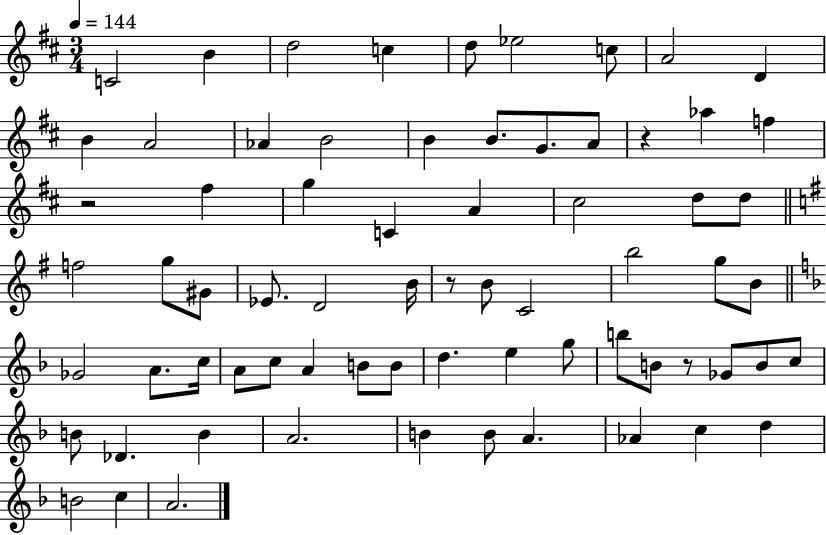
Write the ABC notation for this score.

X:1
T:
M:3/4
L:1/8
Q:1/4=144
K:D
=C4 B2 | d4 =c2 | d _e4 =c | A4 D2 |
B2 A4 | _A2 B4 | B2 B3/2 G3/2 A | z2 _a2 =f2 |
z4 f2 | g2 =C2 A2 | c4 d d ||
K:G
=f4 g ^G | _E3/2 D4 B/2 | z B C4 | b4 g B ||
K:F
_G4 A3/2 c/2 | A c A2 =B =B | d3 e2 g | =b =B z _G =B c |
=B _D3 =B2 | A6 | =B2 =B A3 | _A2 c2 d2 |
=B4 c2 | A6 |]